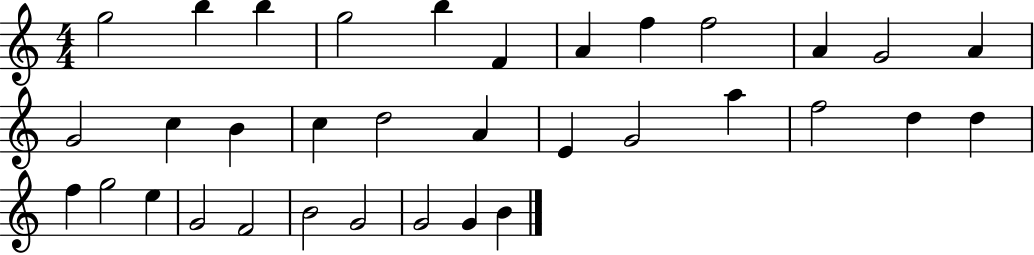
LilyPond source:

{
  \clef treble
  \numericTimeSignature
  \time 4/4
  \key c \major
  g''2 b''4 b''4 | g''2 b''4 f'4 | a'4 f''4 f''2 | a'4 g'2 a'4 | \break g'2 c''4 b'4 | c''4 d''2 a'4 | e'4 g'2 a''4 | f''2 d''4 d''4 | \break f''4 g''2 e''4 | g'2 f'2 | b'2 g'2 | g'2 g'4 b'4 | \break \bar "|."
}